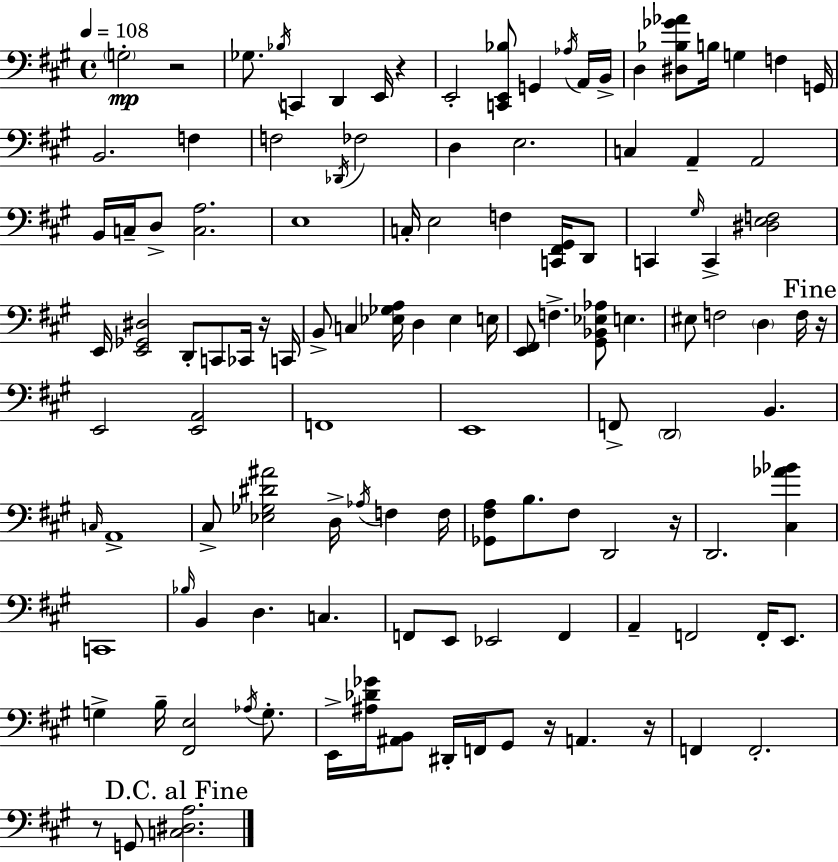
G3/h R/h Gb3/e. {Bb3/s} C2/q D2/q E2/s R/q E2/h [C2,E2,Bb3]/e G2/q {Ab3/s} A2/s B2/s D3/q [D#3,Bb3,Gb4,Ab4]/e B3/s G3/q F3/q G2/s B2/h. F3/q F3/h {Db2/s} Fb3/h D3/q E3/h. C3/q A2/q A2/h B2/s C3/s D3/e [C3,A3]/h. E3/w C3/s E3/h F3/q [C2,F#2,G#2]/s D2/e C2/q {G#3/s} C2/q [D#3,E3,F3]/h E2/s [E2,Gb2,D#3]/h D2/e C2/e Cb2/s R/s C2/s B2/e C3/q [Eb3,Gb3,A3]/s D3/q Eb3/q E3/s [E2,F#2]/e F3/q. [G#2,Bb2,Eb3,Ab3]/e E3/q. E#3/e F3/h D3/q F3/s R/s E2/h [E2,A2]/h F2/w E2/w F2/e D2/h B2/q. {C3/s} A2/w C#3/e [Eb3,Gb3,D#4,A#4]/h D3/s {Ab3/s} F3/q F3/s [Gb2,F#3,A3]/e B3/e. F#3/e D2/h R/s D2/h. [C#3,Ab4,Bb4]/q C2/w {Bb3/s} B2/q D3/q. C3/q. F2/e E2/e Eb2/h F2/q A2/q F2/h F2/s E2/e. G3/q B3/s [F#2,E3]/h {Ab3/s} G3/e. E2/s [A#3,Db4,Gb4]/s [A#2,B2]/e D#2/s F2/s G#2/e R/s A2/q. R/s F2/q F2/h. R/e G2/e [C3,D#3,A3]/h.